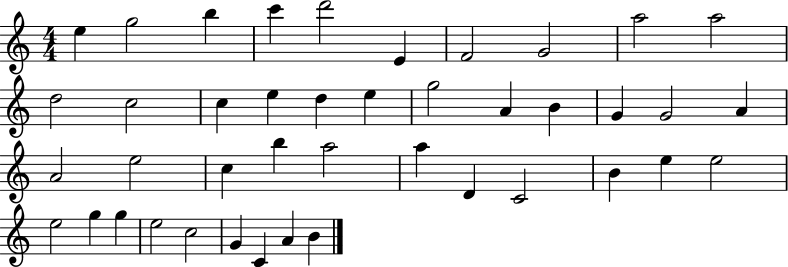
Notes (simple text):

E5/q G5/h B5/q C6/q D6/h E4/q F4/h G4/h A5/h A5/h D5/h C5/h C5/q E5/q D5/q E5/q G5/h A4/q B4/q G4/q G4/h A4/q A4/h E5/h C5/q B5/q A5/h A5/q D4/q C4/h B4/q E5/q E5/h E5/h G5/q G5/q E5/h C5/h G4/q C4/q A4/q B4/q